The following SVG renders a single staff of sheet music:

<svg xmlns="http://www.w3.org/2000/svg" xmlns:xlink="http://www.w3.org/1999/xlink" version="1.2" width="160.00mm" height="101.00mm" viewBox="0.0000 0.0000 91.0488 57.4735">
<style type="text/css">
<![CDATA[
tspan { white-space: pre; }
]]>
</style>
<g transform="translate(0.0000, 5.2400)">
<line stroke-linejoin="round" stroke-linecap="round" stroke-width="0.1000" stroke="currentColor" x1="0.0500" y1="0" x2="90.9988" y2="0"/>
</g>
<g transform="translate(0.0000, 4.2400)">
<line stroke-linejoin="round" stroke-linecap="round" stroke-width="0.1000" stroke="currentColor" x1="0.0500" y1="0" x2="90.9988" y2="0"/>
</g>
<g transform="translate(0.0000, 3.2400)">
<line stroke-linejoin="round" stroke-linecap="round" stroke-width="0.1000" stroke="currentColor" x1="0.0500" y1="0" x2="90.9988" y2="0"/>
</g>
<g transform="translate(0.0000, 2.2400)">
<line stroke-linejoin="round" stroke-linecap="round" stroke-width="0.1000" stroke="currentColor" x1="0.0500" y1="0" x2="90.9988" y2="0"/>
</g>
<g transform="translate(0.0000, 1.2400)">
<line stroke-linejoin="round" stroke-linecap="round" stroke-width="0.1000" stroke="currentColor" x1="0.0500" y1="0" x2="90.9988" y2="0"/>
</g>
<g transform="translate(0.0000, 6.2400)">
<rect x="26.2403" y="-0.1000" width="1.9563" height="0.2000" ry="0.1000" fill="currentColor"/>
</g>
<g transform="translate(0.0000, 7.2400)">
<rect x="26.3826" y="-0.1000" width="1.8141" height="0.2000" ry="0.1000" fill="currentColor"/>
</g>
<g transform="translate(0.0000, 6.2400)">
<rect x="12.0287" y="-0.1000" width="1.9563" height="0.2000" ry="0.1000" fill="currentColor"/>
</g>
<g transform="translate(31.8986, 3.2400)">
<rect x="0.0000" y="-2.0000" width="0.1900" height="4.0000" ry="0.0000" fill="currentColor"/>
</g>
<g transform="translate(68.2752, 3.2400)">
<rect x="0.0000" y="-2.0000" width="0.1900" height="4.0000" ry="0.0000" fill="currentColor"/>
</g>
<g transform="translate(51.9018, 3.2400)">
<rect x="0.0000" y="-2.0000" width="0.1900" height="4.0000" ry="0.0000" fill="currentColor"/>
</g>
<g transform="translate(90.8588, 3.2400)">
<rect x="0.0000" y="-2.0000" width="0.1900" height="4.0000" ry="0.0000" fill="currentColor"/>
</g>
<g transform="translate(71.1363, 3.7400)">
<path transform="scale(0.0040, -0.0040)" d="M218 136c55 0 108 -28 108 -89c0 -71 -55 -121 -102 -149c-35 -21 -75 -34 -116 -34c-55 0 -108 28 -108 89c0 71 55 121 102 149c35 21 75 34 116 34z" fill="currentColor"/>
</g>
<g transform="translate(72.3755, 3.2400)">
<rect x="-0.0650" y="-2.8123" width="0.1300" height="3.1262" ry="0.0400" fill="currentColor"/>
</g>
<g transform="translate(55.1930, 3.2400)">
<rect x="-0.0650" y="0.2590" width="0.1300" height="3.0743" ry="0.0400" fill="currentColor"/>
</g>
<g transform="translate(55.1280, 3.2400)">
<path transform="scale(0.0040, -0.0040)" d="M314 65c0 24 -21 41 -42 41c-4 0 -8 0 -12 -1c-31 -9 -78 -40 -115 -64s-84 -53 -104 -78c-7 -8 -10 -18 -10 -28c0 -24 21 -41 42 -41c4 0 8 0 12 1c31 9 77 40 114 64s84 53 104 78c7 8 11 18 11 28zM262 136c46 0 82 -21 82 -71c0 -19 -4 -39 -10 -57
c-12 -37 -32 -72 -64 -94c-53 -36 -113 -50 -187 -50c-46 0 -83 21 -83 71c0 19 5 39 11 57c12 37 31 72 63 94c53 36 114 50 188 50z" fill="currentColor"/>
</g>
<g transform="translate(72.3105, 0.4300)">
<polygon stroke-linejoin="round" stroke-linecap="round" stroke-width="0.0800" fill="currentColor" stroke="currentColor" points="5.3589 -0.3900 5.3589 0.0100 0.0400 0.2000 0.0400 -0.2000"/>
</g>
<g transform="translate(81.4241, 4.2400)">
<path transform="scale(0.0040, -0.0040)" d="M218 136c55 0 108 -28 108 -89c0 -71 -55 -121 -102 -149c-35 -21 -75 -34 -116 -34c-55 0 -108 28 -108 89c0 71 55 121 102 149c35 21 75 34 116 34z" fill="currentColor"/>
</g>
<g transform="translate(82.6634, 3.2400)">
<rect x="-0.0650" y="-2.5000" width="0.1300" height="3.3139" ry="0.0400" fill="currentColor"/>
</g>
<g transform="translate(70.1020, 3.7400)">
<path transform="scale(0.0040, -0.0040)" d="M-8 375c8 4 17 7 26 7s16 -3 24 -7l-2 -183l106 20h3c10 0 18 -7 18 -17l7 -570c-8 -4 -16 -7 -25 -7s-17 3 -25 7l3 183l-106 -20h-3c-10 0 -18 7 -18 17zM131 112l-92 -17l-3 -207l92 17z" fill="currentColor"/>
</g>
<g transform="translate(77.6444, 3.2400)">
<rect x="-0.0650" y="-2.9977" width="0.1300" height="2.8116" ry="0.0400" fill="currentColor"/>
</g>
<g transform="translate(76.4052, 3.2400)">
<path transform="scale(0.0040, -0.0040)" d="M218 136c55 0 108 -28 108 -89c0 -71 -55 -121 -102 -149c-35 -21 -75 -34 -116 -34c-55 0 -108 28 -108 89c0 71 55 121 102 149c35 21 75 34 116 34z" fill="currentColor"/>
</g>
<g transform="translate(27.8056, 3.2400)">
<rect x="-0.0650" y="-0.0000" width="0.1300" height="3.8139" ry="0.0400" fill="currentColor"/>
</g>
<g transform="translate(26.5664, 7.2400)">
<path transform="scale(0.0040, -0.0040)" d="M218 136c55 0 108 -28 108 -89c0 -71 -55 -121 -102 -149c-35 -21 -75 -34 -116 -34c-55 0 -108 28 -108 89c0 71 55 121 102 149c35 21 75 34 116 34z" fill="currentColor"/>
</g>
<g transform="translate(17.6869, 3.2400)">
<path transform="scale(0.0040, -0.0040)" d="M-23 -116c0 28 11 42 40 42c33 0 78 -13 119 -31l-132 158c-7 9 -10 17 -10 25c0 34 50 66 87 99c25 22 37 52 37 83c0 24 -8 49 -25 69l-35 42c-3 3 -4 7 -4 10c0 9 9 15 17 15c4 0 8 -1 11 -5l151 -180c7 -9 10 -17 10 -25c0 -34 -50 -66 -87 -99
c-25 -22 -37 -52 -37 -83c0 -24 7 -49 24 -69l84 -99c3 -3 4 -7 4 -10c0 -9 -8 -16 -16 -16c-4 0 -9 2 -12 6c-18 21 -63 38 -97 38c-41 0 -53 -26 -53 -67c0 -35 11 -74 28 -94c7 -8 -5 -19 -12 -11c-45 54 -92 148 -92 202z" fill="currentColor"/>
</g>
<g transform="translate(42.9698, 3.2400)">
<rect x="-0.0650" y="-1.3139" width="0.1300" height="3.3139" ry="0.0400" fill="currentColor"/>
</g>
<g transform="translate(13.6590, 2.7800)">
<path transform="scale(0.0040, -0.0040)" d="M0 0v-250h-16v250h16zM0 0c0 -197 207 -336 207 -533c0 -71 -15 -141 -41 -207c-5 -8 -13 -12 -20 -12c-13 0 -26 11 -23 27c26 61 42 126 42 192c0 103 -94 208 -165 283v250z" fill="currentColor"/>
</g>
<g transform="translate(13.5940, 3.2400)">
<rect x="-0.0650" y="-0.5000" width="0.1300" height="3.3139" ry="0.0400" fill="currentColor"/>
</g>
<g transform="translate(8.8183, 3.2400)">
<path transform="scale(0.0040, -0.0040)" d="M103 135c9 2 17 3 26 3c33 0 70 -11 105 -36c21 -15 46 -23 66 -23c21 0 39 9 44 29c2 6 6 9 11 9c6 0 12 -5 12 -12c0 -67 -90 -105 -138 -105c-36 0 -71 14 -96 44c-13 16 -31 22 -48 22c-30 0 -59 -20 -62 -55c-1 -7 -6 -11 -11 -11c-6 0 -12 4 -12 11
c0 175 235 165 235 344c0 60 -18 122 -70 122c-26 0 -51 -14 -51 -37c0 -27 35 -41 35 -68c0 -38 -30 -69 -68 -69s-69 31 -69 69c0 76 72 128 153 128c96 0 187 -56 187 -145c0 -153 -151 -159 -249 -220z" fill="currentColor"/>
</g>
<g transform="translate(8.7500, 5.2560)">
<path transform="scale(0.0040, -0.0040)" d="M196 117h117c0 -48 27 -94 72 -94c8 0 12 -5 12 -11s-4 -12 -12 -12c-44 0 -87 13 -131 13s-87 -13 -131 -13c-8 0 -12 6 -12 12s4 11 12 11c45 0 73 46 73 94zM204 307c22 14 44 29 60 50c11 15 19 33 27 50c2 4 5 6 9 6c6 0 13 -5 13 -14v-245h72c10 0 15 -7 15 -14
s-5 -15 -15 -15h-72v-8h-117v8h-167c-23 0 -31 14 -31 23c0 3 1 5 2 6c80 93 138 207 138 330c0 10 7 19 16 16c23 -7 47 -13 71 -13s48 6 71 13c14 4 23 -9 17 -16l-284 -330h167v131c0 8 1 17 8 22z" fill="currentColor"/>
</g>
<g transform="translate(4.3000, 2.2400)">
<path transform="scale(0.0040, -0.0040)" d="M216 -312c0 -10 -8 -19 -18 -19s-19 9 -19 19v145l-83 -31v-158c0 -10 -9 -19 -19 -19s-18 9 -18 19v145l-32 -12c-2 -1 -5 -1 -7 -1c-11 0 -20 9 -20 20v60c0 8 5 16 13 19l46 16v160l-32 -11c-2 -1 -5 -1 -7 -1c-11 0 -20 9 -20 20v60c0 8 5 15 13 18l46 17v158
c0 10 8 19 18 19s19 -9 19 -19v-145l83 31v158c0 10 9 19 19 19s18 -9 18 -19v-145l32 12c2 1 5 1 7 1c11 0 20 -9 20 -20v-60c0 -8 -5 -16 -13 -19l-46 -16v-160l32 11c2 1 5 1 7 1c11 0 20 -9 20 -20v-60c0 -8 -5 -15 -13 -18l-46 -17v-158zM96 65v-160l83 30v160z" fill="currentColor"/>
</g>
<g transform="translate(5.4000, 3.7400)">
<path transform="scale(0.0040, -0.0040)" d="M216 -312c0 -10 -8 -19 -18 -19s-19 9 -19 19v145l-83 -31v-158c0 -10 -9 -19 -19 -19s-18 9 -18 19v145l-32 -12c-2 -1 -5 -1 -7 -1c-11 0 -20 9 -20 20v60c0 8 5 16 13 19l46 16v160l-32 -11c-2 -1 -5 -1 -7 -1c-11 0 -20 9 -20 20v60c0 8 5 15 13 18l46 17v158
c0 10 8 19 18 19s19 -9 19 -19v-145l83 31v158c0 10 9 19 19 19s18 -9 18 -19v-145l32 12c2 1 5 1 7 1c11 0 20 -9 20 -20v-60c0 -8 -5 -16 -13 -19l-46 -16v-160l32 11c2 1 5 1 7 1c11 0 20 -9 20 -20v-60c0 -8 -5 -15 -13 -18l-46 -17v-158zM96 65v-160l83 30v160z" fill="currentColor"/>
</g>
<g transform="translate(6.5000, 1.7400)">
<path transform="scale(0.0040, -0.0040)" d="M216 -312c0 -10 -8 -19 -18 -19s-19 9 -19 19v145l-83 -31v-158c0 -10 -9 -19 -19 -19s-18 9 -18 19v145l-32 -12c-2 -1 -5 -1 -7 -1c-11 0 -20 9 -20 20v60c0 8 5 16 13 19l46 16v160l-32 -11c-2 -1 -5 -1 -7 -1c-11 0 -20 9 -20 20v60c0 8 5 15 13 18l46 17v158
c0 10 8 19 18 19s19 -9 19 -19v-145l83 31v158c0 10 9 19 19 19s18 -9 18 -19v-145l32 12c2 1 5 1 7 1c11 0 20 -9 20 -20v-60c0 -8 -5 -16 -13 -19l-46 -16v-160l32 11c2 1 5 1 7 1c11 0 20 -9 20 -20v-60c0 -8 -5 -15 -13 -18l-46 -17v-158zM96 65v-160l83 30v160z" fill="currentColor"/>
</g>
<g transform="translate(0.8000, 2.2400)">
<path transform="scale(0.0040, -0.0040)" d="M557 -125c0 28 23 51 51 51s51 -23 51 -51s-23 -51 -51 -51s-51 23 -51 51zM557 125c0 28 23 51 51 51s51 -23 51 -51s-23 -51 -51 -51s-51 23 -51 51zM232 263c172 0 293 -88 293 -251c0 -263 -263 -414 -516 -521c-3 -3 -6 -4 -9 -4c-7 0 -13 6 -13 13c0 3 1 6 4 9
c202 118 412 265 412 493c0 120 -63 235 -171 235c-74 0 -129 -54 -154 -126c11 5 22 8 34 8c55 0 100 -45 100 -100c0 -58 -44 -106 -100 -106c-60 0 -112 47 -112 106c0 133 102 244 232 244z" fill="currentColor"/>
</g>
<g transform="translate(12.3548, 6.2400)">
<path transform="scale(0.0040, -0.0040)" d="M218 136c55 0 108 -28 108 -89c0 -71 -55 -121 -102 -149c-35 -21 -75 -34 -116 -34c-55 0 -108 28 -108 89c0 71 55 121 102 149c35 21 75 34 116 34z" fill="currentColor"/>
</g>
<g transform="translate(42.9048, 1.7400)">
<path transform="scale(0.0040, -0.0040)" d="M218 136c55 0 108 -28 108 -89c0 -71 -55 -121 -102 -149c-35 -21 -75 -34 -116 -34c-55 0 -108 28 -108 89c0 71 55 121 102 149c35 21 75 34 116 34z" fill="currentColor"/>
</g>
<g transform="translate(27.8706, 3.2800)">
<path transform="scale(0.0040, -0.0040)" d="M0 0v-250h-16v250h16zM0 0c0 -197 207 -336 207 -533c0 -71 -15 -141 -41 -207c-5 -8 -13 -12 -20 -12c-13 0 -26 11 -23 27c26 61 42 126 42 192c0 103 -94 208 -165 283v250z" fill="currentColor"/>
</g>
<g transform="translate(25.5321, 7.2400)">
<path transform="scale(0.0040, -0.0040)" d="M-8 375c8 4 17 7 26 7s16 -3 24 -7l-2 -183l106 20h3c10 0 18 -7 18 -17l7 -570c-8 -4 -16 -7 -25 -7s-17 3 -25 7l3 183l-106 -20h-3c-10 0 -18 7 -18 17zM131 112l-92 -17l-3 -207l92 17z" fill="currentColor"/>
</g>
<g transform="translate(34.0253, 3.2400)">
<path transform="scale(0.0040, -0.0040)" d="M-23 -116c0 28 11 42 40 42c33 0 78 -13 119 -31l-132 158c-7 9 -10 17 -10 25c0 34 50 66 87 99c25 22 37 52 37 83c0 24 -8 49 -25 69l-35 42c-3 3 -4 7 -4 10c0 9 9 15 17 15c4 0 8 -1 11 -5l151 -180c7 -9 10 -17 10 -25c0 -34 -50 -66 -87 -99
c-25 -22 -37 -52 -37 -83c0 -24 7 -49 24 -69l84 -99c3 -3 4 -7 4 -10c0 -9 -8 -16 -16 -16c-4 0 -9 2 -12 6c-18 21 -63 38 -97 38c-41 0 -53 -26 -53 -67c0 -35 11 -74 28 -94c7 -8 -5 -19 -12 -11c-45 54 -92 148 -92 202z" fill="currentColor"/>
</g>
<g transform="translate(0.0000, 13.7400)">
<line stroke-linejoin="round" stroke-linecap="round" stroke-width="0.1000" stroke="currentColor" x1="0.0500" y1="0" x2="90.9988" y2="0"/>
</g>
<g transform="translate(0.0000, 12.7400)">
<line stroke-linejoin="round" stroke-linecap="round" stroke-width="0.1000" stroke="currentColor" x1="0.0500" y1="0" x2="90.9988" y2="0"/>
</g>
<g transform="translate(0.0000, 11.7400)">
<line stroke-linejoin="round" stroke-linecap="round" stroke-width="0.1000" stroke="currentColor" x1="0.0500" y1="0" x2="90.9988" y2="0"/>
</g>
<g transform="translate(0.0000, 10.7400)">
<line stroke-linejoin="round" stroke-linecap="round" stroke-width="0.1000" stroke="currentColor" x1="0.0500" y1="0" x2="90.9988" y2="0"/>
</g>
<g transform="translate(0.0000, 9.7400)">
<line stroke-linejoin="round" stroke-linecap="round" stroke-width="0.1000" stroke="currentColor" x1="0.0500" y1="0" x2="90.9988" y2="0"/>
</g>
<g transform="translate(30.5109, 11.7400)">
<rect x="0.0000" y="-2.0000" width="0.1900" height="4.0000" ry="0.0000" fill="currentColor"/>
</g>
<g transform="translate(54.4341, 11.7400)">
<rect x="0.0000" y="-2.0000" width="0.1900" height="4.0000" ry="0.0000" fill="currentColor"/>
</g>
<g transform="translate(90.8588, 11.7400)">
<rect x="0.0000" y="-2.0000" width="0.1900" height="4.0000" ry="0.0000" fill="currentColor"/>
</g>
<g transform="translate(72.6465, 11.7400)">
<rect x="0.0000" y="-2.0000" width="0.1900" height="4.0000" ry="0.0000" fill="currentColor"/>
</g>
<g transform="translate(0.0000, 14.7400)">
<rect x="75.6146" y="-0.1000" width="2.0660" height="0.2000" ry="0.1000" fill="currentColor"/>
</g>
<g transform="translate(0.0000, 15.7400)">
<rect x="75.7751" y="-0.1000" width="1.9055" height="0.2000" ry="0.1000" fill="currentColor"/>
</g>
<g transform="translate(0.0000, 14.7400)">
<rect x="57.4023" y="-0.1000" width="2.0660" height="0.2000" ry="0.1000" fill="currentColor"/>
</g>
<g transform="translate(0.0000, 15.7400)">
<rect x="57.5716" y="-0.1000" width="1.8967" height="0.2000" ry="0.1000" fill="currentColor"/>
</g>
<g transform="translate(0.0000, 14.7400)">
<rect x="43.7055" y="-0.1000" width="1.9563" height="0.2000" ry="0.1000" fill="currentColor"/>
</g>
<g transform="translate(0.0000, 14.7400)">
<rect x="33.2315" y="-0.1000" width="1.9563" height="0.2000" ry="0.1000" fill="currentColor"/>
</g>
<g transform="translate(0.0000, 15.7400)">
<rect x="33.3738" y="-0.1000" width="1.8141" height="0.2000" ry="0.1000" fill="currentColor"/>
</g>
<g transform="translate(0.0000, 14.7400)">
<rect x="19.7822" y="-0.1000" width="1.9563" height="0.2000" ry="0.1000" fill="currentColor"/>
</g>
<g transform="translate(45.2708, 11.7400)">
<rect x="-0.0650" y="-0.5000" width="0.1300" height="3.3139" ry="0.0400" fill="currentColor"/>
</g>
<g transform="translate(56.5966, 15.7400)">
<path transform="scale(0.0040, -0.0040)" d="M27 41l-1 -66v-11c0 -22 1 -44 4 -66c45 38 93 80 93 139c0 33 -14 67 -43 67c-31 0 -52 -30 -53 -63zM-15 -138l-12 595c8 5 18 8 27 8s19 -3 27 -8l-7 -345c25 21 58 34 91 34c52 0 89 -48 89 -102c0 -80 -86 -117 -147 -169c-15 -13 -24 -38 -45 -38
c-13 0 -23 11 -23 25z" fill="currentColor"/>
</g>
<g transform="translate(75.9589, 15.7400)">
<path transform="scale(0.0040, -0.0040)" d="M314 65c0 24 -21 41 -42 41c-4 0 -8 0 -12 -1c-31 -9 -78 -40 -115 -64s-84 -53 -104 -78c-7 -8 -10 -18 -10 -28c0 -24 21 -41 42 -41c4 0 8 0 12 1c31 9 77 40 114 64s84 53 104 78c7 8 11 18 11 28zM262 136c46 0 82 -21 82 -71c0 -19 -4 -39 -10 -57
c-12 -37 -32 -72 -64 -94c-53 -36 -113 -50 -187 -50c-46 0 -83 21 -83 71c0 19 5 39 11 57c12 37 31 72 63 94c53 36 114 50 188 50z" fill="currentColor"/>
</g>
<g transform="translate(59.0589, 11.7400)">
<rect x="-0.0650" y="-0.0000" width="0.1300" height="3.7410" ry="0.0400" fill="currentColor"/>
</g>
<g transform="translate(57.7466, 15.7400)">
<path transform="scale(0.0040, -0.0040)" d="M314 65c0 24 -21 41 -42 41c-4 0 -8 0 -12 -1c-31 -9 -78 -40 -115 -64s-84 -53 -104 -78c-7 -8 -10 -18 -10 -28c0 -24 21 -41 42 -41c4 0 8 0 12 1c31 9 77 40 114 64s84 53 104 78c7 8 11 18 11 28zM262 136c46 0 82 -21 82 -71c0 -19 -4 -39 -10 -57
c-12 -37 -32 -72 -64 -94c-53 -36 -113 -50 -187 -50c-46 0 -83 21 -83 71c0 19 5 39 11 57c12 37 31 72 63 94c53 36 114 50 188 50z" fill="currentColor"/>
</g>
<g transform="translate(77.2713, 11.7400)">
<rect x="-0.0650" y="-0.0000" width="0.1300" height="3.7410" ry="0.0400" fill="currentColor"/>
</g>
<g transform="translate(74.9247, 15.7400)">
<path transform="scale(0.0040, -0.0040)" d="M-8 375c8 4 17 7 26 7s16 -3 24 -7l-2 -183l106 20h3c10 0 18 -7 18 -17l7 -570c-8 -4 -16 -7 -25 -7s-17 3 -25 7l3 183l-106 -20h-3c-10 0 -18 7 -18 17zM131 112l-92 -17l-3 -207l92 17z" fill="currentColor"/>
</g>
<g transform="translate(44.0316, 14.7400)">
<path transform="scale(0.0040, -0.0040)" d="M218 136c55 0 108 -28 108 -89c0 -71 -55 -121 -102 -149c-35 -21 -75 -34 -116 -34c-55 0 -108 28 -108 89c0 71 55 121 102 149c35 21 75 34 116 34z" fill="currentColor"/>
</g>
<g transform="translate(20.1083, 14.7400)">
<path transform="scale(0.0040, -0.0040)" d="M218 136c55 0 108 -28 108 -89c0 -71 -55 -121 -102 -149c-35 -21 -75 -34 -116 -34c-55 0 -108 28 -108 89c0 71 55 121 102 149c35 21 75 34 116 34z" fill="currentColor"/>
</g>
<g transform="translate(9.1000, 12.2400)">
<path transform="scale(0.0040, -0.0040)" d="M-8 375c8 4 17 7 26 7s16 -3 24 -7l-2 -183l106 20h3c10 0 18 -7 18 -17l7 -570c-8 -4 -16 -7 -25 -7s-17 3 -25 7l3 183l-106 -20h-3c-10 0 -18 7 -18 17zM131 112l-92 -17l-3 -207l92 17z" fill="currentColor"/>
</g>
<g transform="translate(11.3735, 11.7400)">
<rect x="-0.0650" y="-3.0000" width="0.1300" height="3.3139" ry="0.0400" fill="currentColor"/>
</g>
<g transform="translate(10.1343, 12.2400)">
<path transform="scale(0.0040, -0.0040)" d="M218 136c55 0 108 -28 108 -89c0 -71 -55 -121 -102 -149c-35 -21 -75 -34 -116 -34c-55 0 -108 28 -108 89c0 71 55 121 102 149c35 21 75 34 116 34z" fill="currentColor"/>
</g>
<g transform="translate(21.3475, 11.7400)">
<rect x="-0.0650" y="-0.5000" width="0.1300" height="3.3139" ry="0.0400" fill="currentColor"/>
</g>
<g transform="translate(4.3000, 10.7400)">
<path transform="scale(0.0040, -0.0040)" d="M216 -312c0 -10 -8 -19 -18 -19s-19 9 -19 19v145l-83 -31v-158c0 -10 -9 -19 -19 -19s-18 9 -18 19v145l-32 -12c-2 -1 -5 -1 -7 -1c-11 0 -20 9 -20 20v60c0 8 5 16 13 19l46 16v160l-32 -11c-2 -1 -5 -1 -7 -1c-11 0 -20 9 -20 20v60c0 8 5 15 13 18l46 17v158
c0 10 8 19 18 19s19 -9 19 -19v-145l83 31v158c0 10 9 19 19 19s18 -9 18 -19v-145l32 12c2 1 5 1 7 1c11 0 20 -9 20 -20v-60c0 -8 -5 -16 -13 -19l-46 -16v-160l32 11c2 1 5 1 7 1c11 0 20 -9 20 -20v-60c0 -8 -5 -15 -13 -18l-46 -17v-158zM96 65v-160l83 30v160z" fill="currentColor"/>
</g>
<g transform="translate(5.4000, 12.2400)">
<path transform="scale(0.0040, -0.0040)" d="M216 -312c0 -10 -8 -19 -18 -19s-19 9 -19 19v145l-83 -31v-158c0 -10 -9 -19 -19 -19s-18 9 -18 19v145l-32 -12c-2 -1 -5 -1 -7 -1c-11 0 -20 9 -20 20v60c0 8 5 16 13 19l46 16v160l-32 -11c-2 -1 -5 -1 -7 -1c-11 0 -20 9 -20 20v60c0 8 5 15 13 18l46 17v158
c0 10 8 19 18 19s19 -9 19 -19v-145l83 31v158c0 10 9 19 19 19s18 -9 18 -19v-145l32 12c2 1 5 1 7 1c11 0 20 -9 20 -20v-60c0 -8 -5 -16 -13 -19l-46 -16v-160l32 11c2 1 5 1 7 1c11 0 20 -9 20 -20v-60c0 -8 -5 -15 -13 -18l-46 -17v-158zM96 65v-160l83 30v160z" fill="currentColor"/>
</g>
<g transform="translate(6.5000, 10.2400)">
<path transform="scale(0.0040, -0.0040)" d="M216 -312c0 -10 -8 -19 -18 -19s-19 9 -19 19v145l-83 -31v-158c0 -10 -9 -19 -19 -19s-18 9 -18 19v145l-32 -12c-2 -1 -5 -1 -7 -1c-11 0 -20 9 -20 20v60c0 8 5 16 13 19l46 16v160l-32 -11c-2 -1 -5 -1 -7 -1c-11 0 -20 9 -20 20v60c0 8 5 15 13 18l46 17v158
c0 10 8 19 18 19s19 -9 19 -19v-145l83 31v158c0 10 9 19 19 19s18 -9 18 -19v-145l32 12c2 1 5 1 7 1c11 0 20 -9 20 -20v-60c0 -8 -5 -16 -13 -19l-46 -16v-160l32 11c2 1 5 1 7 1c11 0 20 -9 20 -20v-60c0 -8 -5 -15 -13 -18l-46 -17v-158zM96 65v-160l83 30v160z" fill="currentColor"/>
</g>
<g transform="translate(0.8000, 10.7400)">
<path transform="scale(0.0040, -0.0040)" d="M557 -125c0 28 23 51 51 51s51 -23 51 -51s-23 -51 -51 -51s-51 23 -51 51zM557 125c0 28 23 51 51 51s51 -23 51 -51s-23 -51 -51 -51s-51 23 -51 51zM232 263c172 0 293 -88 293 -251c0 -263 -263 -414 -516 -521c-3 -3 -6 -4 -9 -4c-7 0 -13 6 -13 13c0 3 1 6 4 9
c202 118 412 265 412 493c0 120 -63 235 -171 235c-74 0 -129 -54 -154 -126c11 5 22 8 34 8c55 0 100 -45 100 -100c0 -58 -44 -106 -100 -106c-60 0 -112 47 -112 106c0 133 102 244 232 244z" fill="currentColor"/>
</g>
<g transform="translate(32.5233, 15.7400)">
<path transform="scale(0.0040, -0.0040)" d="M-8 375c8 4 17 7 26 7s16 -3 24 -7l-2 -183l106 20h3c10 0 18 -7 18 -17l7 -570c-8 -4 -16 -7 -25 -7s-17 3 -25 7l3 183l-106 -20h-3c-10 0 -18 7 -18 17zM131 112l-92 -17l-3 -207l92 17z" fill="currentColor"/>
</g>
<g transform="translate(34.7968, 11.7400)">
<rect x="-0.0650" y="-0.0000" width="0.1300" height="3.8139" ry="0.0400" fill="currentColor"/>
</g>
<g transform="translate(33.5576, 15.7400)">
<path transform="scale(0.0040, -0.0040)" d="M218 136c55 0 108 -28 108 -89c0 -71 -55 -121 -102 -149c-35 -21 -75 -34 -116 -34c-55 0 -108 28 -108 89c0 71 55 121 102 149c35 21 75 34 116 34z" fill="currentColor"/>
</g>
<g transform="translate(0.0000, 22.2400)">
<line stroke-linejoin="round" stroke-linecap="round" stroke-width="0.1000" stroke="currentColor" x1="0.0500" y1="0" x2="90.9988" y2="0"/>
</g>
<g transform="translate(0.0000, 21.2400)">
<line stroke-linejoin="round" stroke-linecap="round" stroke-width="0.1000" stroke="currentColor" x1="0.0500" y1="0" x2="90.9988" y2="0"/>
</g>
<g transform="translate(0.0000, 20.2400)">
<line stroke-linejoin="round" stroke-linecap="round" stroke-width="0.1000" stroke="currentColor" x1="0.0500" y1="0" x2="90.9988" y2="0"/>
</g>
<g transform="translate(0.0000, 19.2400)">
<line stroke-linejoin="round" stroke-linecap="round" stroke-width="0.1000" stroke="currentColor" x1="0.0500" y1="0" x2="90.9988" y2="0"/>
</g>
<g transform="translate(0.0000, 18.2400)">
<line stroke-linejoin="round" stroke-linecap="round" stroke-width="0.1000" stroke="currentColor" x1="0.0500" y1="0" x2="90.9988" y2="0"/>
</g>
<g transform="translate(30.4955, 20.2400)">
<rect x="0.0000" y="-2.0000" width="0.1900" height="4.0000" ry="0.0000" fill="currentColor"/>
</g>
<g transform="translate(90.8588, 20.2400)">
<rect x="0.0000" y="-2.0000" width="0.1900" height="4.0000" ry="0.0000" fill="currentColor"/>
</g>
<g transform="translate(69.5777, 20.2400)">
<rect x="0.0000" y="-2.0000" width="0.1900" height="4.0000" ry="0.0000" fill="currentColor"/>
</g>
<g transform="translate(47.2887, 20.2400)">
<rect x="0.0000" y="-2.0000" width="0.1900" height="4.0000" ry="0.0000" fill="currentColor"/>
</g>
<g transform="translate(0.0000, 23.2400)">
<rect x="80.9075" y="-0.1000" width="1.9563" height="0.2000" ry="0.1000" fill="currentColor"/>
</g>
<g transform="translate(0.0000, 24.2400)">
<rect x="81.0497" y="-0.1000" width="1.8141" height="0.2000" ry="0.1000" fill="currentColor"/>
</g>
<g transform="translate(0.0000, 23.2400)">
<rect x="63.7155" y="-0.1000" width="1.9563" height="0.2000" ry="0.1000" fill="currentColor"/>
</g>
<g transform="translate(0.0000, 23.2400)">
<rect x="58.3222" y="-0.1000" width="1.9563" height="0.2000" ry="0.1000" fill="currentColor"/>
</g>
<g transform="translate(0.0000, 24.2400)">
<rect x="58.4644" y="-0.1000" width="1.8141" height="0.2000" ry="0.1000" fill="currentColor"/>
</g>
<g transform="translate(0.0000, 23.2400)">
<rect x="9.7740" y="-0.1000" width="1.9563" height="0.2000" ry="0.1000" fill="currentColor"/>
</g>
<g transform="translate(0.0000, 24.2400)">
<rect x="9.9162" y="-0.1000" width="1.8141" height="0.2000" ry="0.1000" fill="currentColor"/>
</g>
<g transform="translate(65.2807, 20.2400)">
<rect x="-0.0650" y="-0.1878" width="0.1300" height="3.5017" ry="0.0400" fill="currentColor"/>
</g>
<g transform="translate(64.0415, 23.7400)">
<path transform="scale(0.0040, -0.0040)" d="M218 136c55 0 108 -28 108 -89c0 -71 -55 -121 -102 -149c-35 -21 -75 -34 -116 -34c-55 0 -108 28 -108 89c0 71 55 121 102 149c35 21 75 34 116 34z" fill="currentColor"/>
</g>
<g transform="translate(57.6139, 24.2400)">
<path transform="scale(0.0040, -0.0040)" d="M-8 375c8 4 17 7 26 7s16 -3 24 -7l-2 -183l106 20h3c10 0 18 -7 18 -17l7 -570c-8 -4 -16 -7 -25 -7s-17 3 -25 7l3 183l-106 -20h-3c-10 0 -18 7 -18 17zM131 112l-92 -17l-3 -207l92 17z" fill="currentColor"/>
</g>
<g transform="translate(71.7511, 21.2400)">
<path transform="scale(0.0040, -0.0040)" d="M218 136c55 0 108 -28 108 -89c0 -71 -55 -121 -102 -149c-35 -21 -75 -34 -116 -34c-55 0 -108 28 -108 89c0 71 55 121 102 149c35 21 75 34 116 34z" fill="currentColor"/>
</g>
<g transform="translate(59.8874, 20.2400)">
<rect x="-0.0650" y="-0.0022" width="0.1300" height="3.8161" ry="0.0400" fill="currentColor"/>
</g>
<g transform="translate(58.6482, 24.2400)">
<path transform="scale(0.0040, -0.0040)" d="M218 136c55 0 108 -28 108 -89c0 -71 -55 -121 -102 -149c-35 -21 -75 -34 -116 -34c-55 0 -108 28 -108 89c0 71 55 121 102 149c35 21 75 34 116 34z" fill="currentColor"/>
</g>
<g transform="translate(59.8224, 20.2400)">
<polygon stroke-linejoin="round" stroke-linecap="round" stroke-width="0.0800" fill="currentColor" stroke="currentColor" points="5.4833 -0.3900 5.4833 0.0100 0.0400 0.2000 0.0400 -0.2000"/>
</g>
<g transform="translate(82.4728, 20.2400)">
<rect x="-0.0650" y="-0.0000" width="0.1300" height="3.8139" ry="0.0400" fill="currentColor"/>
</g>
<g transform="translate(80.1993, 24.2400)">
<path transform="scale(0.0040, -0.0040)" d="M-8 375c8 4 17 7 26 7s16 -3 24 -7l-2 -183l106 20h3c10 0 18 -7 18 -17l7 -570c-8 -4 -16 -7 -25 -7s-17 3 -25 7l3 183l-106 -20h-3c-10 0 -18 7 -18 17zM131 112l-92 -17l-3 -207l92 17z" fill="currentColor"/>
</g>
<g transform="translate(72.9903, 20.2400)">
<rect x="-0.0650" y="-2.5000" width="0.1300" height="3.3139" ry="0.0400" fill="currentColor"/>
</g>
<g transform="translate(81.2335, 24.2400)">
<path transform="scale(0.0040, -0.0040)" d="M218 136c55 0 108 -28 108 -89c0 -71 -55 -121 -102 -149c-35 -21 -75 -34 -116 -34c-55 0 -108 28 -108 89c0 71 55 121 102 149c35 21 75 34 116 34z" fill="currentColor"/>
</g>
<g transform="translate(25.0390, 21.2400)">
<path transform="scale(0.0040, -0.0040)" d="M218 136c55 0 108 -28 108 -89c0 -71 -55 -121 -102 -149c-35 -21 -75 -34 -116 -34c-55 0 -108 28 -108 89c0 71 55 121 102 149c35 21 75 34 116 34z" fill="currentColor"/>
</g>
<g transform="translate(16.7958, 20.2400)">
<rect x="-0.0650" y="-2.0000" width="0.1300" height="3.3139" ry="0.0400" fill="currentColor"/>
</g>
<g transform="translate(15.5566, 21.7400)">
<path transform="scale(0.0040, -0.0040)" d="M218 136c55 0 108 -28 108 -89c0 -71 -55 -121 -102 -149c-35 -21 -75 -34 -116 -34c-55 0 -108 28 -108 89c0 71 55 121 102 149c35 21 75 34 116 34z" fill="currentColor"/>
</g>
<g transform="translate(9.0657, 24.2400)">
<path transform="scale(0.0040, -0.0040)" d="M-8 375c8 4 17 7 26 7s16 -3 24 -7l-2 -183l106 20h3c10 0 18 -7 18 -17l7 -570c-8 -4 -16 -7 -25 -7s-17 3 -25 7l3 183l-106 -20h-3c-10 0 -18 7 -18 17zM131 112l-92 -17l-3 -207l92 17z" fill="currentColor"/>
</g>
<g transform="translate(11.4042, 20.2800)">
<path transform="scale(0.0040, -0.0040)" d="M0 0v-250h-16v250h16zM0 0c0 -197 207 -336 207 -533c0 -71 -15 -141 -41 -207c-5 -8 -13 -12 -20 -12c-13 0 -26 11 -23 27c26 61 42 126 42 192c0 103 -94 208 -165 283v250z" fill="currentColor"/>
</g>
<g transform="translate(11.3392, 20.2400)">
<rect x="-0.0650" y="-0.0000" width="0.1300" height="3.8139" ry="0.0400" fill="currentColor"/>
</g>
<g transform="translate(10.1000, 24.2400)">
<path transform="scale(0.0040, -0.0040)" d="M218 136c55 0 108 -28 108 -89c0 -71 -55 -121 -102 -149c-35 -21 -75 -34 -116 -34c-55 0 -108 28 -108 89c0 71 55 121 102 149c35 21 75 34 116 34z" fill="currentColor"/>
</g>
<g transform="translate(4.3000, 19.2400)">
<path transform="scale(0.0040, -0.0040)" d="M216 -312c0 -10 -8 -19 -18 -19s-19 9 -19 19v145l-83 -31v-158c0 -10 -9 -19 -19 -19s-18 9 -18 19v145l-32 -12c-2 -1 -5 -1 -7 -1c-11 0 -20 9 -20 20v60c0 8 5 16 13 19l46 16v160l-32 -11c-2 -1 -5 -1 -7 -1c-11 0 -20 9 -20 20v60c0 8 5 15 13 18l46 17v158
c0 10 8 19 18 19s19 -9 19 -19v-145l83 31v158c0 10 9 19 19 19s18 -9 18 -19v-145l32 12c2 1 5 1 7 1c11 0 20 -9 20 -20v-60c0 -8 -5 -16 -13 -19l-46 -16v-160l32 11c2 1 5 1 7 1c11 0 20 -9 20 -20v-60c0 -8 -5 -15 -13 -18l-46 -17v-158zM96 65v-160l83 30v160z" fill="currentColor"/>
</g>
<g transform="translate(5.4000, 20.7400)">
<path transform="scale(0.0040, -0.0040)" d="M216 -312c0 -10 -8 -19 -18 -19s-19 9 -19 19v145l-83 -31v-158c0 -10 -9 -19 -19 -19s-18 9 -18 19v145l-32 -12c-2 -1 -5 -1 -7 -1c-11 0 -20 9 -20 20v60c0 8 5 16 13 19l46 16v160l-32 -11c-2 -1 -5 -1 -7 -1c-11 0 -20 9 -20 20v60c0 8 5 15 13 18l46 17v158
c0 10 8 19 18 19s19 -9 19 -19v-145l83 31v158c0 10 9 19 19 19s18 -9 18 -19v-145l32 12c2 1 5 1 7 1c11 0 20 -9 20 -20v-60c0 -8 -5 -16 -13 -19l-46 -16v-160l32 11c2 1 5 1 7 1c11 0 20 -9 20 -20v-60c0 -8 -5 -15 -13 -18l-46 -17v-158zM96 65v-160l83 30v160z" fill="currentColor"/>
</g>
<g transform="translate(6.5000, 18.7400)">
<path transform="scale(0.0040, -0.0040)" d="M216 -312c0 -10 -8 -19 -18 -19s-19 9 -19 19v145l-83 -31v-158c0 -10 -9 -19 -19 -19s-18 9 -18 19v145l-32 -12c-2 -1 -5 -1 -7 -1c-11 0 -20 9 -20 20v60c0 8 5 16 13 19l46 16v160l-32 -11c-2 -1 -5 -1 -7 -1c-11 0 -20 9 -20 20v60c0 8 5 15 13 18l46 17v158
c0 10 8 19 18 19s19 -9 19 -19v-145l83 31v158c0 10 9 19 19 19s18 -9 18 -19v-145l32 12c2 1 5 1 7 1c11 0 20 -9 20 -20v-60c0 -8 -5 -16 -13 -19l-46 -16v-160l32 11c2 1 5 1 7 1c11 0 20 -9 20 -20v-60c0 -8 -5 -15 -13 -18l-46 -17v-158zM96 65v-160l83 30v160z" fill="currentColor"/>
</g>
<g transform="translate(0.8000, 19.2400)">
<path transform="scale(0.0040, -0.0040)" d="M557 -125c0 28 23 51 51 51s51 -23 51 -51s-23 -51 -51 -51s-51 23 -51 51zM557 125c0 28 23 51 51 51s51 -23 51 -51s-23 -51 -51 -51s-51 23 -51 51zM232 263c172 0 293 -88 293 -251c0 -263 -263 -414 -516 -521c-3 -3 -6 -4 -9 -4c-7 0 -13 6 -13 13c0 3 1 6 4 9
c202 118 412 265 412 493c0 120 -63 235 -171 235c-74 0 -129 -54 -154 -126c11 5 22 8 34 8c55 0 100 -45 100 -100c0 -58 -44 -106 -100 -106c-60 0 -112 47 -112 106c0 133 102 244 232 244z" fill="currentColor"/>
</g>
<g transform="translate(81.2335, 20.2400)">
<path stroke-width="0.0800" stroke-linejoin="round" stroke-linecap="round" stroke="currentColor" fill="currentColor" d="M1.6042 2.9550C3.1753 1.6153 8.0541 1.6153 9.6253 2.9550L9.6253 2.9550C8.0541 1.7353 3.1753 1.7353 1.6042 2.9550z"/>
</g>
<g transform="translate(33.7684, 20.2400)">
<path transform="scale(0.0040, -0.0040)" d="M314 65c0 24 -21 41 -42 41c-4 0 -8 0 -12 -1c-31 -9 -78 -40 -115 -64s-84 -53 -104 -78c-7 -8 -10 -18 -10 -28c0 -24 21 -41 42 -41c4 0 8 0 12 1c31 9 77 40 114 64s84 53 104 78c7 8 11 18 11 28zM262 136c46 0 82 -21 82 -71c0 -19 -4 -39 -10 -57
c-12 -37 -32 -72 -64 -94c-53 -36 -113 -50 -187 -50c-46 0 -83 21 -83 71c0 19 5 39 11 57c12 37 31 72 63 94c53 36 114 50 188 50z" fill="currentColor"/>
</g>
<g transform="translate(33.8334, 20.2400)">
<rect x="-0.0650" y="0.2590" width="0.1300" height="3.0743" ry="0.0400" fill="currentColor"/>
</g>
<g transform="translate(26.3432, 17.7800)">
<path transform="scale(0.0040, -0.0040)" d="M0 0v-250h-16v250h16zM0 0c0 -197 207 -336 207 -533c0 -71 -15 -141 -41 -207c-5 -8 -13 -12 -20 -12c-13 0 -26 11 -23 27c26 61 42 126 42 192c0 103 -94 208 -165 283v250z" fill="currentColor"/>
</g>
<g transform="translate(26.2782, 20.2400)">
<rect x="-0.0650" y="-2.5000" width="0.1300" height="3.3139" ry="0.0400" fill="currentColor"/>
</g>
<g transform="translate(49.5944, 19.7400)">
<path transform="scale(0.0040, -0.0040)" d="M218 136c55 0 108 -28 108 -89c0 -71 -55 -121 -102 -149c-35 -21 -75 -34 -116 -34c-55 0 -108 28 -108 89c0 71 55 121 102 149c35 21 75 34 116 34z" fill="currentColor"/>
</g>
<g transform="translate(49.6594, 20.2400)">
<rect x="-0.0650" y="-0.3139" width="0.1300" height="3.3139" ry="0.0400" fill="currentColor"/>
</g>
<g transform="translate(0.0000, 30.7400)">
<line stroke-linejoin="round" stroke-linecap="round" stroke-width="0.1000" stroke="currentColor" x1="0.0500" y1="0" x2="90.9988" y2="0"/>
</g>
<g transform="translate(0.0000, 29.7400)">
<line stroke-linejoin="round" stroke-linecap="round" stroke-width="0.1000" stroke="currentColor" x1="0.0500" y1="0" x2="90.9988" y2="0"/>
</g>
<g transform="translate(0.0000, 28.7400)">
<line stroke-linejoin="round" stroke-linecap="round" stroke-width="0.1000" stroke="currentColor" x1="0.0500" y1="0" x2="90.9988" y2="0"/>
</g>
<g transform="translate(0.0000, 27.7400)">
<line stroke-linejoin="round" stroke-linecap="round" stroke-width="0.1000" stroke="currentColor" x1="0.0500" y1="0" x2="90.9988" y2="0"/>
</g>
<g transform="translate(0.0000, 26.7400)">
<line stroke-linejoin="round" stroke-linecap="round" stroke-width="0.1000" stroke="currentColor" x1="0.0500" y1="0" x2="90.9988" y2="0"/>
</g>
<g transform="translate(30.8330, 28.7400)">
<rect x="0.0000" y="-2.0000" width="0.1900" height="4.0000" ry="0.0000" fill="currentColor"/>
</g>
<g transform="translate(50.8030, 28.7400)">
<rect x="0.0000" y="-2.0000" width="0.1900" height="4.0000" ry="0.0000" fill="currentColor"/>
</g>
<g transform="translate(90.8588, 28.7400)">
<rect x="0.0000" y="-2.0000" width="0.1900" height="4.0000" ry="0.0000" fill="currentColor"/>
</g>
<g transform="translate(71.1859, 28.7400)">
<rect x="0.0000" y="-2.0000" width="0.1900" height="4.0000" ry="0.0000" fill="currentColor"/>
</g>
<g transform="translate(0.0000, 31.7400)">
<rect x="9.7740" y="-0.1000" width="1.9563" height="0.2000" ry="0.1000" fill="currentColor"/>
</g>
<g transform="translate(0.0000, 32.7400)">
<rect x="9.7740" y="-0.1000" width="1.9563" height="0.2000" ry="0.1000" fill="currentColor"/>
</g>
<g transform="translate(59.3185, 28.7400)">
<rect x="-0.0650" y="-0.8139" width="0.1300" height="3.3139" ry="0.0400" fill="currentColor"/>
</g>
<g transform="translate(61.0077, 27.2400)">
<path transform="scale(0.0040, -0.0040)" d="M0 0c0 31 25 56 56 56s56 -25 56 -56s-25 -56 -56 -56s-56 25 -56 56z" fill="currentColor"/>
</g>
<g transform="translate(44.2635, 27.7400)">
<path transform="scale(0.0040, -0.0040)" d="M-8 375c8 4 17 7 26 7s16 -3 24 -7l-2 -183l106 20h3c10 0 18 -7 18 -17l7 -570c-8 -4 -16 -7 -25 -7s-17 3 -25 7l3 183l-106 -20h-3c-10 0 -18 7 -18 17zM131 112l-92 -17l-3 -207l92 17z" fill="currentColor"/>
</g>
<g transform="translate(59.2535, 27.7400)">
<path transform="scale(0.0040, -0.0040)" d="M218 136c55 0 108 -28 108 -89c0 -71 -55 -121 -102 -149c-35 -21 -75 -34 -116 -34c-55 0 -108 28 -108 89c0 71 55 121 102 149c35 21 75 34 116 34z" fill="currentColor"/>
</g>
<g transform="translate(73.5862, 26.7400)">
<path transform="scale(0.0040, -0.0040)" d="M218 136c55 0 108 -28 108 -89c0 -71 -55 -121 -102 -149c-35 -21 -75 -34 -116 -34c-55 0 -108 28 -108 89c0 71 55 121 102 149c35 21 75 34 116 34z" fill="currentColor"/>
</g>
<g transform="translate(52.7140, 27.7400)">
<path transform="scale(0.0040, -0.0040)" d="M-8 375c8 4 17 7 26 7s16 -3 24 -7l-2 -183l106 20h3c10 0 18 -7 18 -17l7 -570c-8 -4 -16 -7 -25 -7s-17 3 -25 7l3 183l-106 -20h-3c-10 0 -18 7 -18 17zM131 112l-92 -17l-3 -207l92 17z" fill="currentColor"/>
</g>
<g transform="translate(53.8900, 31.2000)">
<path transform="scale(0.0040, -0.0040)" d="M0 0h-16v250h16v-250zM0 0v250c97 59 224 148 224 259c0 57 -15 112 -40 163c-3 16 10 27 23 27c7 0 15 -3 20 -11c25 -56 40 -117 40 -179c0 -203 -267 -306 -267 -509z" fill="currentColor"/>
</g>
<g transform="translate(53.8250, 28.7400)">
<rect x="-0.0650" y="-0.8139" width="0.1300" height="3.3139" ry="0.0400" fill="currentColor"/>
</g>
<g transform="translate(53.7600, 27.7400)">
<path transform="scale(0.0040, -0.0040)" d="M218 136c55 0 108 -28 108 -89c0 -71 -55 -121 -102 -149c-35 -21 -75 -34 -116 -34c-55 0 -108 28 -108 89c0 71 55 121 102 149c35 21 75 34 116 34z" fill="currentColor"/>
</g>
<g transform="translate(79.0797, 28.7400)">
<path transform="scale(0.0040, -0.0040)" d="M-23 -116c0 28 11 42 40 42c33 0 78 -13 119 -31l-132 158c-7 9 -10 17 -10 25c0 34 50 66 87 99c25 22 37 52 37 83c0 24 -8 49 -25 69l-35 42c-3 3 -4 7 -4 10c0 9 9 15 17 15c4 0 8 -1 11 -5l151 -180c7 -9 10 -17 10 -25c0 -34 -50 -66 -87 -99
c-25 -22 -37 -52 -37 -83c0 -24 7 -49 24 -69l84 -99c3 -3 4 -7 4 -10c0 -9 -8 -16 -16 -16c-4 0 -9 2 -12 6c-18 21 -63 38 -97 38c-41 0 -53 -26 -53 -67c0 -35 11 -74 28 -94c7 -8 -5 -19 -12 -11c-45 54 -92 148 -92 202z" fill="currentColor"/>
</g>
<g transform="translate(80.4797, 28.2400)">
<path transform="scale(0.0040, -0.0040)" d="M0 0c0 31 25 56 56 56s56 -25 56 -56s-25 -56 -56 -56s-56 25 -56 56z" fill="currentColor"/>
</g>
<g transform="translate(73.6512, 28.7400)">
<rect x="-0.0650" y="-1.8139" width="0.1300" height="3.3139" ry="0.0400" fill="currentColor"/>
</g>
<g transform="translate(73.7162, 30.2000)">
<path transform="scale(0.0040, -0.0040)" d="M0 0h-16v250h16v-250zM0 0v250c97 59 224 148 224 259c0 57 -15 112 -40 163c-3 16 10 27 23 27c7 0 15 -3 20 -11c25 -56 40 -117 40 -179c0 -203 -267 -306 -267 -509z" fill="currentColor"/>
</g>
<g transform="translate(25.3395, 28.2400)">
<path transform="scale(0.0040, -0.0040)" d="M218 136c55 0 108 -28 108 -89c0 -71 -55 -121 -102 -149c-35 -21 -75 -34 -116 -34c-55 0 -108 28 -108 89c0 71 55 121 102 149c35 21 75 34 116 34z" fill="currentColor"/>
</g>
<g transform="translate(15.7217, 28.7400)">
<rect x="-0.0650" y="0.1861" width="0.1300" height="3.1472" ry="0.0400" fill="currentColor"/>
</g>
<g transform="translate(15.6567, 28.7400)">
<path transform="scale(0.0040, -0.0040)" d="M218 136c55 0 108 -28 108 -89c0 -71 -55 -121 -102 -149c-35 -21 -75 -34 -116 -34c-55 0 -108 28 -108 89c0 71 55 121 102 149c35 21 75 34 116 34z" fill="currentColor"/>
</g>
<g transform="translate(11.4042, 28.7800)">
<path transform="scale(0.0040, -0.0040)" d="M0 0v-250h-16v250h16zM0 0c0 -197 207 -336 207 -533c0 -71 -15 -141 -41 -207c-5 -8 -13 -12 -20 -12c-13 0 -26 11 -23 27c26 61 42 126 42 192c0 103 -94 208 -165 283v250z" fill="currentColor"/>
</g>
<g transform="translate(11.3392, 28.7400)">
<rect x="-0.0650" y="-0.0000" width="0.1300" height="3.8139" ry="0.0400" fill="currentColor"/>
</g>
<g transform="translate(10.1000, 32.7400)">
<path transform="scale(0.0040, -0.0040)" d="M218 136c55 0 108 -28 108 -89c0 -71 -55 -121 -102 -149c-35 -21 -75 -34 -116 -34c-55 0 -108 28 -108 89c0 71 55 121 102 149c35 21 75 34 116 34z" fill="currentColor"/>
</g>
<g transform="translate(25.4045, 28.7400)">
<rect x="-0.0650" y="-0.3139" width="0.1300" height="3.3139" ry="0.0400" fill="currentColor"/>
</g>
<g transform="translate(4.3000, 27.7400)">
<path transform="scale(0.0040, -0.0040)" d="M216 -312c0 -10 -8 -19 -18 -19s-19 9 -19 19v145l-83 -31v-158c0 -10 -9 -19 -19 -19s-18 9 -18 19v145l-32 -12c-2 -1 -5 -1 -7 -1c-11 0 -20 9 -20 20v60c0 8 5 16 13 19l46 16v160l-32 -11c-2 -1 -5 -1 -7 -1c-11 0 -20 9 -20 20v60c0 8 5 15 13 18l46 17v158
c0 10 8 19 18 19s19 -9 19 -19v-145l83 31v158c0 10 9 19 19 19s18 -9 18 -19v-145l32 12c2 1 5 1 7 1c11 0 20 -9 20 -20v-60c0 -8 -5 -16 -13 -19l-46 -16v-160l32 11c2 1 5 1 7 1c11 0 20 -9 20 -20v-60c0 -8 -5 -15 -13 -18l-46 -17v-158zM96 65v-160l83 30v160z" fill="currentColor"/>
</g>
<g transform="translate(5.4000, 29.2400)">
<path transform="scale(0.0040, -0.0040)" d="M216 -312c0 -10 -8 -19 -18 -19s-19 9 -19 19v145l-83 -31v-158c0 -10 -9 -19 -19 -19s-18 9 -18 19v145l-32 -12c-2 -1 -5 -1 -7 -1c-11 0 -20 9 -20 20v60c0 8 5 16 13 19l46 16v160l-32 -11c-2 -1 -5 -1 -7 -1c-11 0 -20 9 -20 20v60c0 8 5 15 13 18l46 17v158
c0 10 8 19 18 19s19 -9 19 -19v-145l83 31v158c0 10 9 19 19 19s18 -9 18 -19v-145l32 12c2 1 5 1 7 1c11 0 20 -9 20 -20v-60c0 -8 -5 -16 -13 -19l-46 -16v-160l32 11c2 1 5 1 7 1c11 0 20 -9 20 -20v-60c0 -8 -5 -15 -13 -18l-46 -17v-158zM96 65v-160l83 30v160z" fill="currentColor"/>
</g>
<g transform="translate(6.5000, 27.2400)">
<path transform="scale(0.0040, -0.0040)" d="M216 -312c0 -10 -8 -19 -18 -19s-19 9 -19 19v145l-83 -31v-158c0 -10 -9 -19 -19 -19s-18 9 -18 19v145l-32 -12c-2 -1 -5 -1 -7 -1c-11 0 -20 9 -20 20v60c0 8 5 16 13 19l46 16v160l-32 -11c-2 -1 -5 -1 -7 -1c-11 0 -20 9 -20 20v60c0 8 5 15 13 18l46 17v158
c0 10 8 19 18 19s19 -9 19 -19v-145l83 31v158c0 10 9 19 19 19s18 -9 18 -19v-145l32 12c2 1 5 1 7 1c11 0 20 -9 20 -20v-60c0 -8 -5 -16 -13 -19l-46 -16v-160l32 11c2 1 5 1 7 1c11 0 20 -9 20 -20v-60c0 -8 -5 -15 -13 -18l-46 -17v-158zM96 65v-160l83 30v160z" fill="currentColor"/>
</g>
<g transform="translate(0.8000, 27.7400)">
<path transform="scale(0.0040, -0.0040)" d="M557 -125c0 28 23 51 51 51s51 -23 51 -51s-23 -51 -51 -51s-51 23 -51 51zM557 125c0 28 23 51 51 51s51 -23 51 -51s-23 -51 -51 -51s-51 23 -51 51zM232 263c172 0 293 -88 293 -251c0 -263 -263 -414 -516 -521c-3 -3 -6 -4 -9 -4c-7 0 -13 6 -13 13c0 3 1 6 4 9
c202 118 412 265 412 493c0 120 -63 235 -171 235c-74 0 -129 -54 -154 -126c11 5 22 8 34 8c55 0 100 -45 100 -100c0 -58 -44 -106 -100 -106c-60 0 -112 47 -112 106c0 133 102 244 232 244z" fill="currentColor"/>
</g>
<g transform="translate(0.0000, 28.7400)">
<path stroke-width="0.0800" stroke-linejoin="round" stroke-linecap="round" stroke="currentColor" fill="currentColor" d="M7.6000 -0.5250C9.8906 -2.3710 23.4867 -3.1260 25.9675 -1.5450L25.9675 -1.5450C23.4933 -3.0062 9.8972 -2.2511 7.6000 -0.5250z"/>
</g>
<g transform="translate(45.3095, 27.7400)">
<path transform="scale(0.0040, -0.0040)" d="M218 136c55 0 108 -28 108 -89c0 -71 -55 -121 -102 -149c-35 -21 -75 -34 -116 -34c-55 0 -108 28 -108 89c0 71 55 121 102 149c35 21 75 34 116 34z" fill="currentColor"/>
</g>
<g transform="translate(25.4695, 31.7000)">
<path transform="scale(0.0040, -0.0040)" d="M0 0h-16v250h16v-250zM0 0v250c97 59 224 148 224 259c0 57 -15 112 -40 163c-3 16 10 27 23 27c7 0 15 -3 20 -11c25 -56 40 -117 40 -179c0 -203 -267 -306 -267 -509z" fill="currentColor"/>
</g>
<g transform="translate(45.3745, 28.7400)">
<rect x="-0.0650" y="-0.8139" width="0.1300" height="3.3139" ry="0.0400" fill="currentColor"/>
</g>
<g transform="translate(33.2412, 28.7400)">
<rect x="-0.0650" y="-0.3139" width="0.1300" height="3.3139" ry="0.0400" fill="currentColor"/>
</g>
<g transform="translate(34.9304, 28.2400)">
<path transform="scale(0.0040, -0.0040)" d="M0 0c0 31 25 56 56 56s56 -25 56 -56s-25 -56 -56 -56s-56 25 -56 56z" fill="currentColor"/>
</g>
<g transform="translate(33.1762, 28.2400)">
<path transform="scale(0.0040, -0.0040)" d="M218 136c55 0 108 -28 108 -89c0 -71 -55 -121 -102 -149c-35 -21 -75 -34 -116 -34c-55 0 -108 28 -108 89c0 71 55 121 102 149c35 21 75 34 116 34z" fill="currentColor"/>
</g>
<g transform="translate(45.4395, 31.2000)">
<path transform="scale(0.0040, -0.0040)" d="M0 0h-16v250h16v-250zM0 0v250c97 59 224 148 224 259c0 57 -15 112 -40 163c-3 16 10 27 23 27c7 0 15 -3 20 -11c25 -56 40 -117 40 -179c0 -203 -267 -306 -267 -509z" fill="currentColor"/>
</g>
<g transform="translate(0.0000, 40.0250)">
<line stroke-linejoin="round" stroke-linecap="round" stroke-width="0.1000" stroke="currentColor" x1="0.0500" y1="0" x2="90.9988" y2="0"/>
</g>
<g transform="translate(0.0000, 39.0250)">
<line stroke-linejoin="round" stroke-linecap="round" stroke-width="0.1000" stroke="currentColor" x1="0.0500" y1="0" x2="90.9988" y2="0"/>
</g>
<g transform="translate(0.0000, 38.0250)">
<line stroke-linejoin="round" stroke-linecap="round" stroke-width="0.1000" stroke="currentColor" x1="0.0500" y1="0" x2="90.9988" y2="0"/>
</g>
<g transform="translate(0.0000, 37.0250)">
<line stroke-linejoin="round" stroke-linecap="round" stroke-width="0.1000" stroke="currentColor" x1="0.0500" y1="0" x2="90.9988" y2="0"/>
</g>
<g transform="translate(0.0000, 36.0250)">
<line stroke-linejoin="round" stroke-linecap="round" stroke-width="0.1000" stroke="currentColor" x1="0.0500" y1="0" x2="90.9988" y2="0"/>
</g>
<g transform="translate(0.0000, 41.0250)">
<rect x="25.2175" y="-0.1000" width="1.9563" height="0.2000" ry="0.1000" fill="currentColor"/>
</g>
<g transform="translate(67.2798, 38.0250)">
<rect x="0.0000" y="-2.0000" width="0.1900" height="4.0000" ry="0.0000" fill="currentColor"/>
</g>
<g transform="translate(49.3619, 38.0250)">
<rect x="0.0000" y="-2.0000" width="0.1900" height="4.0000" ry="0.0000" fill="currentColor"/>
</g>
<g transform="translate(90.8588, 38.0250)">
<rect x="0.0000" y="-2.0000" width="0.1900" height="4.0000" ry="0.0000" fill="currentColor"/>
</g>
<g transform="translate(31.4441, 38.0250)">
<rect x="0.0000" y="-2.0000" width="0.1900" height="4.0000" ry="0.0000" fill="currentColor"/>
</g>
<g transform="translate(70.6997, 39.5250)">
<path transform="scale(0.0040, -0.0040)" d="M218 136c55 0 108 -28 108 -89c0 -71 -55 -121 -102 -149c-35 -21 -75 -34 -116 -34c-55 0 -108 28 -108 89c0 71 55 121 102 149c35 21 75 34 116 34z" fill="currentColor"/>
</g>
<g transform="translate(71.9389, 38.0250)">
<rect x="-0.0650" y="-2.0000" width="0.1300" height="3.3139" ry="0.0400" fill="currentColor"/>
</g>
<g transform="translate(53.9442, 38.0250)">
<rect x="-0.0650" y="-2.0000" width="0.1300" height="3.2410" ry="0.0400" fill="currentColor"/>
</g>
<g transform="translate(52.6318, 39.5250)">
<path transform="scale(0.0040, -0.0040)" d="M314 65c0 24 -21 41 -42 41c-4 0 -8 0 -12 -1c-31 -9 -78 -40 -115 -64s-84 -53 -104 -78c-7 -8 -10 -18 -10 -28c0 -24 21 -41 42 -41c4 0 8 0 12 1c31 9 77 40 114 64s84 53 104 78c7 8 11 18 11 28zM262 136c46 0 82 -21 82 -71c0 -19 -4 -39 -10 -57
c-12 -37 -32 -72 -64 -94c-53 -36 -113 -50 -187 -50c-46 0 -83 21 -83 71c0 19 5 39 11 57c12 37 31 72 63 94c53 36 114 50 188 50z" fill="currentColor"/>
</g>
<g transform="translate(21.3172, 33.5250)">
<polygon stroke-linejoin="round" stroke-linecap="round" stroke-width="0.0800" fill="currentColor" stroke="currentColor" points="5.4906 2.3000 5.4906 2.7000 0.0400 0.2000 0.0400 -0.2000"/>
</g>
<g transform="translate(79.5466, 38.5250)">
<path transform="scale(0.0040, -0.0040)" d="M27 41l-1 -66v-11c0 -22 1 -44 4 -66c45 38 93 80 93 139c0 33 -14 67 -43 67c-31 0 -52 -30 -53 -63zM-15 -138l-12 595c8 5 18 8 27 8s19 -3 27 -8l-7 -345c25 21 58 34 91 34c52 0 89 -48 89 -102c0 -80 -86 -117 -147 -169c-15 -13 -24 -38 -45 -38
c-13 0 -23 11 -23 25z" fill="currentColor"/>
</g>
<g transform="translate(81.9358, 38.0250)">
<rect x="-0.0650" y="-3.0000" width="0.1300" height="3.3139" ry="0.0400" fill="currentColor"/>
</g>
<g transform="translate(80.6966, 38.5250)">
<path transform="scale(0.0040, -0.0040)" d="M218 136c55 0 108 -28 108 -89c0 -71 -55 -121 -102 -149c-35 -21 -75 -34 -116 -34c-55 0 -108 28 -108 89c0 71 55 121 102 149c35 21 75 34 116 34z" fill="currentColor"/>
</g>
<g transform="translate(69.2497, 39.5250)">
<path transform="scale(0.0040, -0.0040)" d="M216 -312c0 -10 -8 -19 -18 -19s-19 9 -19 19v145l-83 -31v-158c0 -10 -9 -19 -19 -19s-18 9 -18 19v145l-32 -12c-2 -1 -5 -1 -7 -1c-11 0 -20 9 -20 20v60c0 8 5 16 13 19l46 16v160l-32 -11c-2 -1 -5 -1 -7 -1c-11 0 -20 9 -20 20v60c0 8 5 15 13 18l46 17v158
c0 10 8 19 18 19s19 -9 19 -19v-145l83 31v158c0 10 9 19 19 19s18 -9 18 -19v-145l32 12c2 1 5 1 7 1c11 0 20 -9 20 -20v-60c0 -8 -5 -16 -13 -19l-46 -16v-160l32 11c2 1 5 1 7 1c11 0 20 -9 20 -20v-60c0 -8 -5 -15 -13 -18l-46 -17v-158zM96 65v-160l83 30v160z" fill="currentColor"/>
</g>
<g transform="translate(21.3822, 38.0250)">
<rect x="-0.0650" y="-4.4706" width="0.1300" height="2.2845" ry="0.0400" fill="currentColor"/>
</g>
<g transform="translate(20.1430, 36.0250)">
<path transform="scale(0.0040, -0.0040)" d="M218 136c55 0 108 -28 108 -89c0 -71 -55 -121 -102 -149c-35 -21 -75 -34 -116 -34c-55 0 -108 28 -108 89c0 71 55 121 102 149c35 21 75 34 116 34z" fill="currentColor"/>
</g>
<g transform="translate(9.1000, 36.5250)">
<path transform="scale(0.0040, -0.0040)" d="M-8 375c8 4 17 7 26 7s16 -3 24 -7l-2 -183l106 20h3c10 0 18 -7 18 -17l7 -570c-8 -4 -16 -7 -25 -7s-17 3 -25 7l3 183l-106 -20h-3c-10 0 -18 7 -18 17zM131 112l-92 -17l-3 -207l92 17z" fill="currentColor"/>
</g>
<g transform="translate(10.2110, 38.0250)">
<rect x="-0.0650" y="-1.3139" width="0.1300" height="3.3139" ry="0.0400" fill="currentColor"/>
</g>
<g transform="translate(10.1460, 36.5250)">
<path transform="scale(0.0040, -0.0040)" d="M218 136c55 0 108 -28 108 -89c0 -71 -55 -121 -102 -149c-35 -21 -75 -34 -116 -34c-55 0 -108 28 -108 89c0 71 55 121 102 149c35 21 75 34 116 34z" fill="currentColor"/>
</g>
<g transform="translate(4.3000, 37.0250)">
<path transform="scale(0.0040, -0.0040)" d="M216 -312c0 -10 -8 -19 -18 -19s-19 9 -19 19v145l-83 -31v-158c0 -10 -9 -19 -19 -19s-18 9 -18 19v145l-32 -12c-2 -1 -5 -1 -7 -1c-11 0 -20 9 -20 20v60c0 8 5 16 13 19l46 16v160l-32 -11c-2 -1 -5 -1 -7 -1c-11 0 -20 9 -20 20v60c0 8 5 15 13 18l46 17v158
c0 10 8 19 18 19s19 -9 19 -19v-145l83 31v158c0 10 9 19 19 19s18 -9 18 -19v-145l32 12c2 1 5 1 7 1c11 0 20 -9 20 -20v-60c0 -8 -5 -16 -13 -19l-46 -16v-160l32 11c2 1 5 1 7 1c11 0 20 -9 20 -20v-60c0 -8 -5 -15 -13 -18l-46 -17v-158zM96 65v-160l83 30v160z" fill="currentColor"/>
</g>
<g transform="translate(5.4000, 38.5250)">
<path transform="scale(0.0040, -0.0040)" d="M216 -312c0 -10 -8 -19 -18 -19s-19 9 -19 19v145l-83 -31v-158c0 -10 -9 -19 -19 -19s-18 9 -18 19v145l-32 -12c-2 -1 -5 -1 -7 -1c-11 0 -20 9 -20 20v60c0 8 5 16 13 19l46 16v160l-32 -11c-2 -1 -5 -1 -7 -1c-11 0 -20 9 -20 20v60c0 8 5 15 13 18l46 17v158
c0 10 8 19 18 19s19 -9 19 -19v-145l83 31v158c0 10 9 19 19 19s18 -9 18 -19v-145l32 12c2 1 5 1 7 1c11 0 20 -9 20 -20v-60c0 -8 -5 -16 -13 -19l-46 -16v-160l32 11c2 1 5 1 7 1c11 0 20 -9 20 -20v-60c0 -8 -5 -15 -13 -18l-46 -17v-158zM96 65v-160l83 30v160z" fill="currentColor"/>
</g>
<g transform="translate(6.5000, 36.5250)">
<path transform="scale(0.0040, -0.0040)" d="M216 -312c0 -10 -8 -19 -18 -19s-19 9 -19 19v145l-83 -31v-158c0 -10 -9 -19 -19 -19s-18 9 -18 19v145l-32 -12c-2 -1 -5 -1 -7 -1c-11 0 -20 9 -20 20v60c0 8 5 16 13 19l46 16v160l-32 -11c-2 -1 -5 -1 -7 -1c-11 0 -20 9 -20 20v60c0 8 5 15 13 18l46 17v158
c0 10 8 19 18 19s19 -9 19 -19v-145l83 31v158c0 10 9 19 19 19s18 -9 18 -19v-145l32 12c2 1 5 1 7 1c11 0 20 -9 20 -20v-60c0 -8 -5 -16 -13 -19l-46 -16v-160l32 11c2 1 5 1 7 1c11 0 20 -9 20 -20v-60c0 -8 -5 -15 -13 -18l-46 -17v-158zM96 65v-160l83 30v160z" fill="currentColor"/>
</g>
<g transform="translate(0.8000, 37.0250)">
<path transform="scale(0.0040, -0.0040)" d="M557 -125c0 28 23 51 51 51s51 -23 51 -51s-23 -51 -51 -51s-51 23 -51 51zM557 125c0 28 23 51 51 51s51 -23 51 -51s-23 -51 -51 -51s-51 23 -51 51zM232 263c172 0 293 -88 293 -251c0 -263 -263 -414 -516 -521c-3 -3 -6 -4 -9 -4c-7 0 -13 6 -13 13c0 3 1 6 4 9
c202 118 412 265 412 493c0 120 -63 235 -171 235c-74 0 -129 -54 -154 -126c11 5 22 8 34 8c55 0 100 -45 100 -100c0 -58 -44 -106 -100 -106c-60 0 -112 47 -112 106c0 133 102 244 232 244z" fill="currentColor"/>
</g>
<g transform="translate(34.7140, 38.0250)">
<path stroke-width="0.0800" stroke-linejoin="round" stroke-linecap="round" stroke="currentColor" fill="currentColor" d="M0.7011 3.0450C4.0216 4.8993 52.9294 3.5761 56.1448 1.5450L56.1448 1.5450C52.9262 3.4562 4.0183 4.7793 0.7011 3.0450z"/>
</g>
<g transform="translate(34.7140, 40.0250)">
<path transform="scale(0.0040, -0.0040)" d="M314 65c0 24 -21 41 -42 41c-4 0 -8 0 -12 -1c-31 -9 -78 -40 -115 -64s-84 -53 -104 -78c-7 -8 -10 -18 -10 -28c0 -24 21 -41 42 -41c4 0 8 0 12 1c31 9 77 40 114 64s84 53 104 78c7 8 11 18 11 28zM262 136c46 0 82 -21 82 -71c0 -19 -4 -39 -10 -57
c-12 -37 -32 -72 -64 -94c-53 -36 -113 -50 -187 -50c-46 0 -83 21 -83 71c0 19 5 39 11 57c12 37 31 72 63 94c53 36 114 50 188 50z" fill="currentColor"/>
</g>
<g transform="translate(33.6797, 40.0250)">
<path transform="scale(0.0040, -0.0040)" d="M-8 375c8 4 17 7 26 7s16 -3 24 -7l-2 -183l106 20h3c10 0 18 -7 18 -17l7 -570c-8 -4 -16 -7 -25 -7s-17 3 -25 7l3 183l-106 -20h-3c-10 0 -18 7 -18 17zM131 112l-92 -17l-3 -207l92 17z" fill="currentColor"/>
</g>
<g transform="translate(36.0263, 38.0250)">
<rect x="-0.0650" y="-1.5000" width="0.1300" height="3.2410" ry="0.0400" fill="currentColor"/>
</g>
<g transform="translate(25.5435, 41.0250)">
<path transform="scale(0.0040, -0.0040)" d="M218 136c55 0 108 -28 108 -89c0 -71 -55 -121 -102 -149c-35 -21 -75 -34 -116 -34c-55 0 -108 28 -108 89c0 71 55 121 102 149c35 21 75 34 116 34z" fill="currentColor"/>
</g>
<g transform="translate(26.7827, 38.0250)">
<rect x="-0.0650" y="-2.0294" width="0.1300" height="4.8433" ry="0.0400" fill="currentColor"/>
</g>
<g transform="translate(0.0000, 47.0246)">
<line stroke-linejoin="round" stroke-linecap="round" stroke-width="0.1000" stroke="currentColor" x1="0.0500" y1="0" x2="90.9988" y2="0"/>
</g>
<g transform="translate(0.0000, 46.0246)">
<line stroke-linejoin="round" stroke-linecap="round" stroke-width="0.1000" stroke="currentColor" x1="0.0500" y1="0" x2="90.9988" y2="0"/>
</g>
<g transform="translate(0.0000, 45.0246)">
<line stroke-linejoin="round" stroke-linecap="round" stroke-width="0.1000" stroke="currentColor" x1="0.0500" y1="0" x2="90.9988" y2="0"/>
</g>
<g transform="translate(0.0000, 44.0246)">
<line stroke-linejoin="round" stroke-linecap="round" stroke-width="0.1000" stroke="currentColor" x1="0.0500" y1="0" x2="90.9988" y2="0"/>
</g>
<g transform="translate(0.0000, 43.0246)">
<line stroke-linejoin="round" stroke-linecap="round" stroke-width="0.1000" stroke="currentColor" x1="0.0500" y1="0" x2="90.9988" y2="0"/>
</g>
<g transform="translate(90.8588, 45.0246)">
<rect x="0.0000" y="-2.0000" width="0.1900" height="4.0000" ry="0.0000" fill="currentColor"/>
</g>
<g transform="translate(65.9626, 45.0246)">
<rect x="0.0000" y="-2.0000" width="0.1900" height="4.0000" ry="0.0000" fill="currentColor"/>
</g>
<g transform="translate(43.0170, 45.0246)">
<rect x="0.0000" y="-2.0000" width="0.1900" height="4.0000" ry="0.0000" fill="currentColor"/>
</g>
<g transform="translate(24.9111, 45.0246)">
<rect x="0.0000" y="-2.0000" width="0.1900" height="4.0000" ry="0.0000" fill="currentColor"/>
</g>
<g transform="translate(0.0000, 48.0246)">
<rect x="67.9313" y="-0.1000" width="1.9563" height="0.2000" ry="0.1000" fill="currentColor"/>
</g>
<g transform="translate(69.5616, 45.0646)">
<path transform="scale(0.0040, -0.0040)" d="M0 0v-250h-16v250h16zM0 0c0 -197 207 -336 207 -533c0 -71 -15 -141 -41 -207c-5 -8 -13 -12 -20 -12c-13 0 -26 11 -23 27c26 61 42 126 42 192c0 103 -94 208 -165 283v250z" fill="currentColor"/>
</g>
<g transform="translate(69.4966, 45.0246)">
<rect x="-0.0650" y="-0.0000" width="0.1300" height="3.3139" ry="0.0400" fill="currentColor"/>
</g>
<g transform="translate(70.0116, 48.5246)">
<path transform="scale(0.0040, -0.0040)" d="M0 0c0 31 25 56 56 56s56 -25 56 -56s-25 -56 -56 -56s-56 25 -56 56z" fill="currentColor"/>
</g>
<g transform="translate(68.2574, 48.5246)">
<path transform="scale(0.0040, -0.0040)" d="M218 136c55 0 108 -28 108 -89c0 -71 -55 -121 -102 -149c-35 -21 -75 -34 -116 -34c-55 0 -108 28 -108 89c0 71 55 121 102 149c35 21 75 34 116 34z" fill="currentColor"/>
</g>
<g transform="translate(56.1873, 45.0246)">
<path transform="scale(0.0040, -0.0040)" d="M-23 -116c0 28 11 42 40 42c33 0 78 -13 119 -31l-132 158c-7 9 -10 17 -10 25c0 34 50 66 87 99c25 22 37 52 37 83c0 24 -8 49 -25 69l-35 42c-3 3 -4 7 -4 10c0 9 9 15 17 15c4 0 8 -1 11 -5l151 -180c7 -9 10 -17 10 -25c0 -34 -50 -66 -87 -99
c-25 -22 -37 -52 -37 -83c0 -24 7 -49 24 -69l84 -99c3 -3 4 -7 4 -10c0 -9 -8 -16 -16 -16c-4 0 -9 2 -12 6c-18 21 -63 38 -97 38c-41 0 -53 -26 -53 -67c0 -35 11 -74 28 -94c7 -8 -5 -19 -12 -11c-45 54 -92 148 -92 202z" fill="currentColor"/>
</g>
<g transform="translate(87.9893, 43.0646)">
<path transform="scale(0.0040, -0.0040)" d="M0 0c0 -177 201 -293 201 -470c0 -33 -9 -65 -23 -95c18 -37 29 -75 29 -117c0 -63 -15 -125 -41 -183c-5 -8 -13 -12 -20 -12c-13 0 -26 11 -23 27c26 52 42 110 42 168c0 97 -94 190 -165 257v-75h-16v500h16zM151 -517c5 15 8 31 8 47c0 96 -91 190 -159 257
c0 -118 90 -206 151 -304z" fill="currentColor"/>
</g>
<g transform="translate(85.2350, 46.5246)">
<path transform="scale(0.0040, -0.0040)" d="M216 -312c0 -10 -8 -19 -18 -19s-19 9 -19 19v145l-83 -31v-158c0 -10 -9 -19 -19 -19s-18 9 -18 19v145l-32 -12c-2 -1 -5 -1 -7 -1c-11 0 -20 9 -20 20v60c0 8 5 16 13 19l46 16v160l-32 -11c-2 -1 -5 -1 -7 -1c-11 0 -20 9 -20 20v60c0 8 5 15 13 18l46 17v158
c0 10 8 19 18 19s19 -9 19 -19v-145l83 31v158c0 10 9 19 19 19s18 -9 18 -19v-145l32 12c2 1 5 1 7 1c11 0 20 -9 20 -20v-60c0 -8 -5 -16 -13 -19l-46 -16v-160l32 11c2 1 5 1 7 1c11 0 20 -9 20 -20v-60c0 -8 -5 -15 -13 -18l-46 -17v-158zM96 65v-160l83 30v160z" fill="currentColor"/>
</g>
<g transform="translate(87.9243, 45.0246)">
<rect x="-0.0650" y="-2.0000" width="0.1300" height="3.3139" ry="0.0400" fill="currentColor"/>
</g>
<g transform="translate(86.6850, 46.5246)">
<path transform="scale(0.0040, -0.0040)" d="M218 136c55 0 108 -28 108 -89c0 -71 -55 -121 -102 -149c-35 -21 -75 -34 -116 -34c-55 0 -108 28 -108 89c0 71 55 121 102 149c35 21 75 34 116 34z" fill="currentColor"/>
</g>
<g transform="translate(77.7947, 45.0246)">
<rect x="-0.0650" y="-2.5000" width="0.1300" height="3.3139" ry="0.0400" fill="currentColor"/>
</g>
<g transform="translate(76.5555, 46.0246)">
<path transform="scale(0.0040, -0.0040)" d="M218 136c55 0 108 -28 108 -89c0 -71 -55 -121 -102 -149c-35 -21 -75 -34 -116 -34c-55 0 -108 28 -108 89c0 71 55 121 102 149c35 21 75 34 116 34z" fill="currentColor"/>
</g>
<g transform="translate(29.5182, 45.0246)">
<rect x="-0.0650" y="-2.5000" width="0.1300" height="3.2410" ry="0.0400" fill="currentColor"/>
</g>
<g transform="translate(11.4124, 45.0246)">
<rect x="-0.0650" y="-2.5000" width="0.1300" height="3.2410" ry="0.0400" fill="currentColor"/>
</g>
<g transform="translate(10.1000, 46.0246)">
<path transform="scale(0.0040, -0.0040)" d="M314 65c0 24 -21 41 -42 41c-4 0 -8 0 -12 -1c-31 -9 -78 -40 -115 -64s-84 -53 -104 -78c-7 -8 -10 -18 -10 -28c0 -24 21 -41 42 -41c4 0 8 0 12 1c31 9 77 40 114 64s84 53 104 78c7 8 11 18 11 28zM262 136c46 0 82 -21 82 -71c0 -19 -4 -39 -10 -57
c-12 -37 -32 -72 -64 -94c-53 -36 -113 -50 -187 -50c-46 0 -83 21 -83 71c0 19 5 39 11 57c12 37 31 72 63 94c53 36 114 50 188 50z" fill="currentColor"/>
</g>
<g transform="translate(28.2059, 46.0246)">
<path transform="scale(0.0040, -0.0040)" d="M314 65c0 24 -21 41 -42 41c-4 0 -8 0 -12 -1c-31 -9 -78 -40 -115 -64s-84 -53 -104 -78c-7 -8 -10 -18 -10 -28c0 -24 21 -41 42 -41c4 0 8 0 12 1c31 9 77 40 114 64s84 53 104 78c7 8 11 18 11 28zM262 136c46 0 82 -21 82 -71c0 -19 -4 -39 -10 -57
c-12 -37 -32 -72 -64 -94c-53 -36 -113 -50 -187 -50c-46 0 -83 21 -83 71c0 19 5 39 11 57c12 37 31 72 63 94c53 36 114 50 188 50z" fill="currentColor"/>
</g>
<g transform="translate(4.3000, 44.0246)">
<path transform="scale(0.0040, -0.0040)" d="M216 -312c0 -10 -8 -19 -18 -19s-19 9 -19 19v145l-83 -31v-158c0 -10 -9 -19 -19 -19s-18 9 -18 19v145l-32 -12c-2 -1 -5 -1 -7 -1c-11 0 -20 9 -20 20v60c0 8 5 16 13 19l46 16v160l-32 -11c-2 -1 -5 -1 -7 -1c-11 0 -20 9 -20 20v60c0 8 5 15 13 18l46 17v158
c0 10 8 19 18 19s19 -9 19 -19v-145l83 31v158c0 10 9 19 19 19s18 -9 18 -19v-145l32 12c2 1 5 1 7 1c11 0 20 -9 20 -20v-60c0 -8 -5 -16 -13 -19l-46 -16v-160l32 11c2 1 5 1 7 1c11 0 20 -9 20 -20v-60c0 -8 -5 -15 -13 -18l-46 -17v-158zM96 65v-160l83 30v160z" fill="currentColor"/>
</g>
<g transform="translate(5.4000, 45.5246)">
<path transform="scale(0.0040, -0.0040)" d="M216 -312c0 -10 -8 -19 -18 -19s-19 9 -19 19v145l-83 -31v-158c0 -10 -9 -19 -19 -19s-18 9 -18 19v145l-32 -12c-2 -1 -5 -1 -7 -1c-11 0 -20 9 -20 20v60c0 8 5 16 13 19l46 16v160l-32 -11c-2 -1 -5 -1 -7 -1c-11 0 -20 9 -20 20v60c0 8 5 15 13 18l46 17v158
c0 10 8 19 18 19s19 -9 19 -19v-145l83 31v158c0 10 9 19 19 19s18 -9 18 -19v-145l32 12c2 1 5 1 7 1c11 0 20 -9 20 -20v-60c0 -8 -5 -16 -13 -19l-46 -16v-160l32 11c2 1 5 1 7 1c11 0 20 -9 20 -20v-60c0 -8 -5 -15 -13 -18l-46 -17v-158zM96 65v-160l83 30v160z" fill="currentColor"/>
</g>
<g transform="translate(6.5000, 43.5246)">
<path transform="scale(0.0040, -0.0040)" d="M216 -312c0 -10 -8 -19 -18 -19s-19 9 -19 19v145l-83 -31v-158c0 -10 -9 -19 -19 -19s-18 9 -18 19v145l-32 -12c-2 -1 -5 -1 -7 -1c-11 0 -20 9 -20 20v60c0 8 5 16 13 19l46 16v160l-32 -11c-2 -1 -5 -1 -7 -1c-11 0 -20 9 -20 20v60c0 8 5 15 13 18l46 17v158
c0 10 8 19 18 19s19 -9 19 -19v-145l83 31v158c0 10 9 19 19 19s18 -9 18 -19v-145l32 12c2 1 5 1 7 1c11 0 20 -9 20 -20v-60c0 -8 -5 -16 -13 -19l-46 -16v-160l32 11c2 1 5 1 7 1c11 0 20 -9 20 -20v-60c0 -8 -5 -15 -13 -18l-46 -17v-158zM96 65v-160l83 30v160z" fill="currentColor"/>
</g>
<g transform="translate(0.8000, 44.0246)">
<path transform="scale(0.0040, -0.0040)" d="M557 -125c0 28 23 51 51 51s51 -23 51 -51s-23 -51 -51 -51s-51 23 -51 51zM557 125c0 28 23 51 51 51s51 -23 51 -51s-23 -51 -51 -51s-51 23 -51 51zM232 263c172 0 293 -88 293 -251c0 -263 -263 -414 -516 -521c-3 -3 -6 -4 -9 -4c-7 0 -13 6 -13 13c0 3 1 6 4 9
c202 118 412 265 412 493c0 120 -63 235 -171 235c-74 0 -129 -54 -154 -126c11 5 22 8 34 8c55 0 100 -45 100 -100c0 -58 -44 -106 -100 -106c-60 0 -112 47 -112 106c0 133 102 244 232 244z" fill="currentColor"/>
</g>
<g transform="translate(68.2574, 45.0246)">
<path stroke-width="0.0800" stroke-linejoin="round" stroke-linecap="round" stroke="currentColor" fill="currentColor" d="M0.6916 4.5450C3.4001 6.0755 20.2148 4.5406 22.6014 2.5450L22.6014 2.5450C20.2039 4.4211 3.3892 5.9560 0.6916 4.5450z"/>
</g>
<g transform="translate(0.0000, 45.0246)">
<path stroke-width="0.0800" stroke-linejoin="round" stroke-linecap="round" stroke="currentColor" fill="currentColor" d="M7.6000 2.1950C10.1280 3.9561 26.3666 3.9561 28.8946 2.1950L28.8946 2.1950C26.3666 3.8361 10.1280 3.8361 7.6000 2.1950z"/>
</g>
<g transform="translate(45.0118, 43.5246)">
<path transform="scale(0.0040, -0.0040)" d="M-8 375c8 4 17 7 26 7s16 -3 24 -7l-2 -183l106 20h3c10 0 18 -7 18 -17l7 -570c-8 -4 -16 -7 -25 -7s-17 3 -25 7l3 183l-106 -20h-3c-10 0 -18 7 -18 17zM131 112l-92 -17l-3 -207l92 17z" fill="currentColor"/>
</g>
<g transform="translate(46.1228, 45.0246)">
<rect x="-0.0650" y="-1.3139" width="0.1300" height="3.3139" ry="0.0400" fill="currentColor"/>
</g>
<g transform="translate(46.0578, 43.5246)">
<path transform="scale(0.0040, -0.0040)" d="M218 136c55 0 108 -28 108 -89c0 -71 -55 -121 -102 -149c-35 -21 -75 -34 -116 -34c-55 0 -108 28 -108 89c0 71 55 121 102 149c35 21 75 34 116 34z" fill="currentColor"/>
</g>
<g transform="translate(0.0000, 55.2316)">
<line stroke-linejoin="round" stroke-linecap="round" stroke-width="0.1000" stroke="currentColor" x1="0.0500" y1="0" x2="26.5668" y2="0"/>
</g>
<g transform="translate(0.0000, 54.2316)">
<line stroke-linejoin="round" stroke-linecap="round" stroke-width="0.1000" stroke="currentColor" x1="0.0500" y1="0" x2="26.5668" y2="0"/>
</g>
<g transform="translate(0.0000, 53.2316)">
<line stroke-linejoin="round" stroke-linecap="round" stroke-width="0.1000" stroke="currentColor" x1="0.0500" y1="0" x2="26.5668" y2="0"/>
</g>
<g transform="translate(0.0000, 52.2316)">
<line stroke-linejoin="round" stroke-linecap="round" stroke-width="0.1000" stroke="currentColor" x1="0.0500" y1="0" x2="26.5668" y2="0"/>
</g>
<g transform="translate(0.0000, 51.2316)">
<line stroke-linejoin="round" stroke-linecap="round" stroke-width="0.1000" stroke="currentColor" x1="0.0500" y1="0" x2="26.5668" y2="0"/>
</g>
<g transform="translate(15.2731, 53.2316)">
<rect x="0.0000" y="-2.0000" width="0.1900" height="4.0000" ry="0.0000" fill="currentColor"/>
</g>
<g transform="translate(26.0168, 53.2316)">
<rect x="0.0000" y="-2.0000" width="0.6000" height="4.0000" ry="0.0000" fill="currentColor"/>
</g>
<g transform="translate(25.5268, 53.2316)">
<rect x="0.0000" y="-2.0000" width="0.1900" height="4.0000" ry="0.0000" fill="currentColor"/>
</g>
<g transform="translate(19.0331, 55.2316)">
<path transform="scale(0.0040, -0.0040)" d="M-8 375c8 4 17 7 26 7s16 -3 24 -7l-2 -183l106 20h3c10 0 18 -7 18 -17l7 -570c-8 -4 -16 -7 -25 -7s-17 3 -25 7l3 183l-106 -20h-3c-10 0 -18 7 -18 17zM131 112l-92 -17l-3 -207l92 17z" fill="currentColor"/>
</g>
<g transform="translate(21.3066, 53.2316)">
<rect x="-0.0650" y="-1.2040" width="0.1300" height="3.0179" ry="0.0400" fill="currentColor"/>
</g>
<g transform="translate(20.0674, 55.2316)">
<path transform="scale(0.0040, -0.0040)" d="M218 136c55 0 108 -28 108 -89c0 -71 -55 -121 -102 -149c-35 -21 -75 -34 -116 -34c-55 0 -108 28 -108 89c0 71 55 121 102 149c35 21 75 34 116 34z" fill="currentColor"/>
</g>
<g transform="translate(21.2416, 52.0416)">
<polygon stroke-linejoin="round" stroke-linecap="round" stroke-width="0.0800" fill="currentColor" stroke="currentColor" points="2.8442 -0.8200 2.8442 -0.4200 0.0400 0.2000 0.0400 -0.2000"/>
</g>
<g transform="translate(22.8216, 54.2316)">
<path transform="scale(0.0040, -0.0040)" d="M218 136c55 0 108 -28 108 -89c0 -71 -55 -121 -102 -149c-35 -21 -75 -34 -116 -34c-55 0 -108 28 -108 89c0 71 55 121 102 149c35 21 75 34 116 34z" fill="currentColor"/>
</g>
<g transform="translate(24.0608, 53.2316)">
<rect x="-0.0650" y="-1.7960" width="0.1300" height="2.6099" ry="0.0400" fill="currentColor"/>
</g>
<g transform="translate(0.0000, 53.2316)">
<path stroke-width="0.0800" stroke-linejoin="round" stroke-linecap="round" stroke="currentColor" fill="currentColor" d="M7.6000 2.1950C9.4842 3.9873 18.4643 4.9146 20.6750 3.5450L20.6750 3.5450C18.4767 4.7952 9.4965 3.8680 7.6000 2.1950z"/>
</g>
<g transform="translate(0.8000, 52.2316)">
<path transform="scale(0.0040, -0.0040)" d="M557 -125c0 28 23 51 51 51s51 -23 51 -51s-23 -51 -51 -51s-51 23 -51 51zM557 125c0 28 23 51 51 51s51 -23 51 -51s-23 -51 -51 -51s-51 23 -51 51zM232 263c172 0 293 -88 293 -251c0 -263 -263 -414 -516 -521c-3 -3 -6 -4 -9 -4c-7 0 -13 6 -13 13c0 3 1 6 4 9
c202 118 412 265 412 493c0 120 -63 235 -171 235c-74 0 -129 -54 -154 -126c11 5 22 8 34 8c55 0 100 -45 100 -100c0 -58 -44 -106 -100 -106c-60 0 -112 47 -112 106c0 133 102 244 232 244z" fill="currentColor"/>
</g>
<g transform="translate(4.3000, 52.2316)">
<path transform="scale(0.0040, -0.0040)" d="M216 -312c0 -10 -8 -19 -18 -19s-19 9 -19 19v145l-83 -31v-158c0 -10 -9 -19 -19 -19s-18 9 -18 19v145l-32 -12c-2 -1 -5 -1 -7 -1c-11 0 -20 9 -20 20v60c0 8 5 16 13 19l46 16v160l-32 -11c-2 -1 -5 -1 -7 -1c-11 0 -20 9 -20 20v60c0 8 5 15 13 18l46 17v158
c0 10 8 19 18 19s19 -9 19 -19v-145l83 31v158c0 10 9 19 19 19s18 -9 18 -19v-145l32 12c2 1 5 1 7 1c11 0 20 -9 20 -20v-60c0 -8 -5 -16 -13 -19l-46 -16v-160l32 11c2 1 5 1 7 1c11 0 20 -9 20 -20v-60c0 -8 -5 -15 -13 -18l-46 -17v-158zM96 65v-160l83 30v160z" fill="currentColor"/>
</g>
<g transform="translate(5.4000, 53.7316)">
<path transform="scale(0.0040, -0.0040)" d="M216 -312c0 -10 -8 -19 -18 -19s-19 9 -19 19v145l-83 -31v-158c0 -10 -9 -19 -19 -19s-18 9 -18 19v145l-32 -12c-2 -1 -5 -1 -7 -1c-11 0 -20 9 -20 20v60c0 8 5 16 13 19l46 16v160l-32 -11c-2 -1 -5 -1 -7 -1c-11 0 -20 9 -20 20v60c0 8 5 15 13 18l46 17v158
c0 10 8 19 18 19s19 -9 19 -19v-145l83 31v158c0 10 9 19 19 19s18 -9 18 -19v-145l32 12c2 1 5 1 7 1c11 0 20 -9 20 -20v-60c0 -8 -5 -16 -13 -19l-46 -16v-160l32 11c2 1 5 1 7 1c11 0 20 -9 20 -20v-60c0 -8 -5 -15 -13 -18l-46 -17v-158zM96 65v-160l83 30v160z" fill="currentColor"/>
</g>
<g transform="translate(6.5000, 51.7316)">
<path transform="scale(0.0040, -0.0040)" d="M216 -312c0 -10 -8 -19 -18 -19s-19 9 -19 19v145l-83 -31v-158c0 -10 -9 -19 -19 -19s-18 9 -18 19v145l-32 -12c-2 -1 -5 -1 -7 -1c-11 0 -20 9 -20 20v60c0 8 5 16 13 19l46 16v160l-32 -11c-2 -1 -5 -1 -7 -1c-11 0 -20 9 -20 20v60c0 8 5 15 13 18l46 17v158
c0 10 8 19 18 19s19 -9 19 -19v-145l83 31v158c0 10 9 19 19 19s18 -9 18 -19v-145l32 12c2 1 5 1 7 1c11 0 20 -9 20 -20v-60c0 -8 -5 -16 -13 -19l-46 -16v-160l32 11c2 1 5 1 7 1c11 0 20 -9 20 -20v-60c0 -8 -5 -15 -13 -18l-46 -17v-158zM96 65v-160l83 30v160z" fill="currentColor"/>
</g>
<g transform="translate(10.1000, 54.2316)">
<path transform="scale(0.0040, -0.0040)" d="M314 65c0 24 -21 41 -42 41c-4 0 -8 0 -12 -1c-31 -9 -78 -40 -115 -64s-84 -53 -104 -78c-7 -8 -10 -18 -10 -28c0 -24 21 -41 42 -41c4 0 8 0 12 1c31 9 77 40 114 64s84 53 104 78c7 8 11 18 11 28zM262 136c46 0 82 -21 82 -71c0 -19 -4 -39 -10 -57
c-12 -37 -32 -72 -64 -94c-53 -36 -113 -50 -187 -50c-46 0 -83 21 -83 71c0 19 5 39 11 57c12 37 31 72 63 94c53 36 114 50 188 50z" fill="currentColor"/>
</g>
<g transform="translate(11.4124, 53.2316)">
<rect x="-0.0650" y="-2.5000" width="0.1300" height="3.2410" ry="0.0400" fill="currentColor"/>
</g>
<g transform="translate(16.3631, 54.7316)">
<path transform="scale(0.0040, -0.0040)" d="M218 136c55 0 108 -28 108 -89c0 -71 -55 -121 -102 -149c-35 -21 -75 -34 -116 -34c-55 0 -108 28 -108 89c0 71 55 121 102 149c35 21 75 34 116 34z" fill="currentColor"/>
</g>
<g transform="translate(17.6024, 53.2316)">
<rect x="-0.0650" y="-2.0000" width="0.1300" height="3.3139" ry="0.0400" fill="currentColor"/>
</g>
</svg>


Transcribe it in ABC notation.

X:1
T:
M:2/4
L:1/8
K:A clef=bass
E,, z2 =C,, | z2 G,2 | D,4 | =C, D, B,,2 |
=C,2 E,,2 | =C,,2 E,,2 | _C,,4 | =C,,4 |
=C,, A,,2 B,, | D,4 | E,2 =C,, D,, | B,,2 (=C,,2 |
C,, D,2 E,) | E,3 =F, | =F, =F,3 | A, z3 |
=G,2 A, E,, | (=G,,4 | A,,4 | ^A,,2 _C,2 |
B,,4 | B,,4) | =G,2 z2 | (D,,3/2 B,,2 ^A,,/2 |
B,,4 | A,,2 =G,,) B,, |]